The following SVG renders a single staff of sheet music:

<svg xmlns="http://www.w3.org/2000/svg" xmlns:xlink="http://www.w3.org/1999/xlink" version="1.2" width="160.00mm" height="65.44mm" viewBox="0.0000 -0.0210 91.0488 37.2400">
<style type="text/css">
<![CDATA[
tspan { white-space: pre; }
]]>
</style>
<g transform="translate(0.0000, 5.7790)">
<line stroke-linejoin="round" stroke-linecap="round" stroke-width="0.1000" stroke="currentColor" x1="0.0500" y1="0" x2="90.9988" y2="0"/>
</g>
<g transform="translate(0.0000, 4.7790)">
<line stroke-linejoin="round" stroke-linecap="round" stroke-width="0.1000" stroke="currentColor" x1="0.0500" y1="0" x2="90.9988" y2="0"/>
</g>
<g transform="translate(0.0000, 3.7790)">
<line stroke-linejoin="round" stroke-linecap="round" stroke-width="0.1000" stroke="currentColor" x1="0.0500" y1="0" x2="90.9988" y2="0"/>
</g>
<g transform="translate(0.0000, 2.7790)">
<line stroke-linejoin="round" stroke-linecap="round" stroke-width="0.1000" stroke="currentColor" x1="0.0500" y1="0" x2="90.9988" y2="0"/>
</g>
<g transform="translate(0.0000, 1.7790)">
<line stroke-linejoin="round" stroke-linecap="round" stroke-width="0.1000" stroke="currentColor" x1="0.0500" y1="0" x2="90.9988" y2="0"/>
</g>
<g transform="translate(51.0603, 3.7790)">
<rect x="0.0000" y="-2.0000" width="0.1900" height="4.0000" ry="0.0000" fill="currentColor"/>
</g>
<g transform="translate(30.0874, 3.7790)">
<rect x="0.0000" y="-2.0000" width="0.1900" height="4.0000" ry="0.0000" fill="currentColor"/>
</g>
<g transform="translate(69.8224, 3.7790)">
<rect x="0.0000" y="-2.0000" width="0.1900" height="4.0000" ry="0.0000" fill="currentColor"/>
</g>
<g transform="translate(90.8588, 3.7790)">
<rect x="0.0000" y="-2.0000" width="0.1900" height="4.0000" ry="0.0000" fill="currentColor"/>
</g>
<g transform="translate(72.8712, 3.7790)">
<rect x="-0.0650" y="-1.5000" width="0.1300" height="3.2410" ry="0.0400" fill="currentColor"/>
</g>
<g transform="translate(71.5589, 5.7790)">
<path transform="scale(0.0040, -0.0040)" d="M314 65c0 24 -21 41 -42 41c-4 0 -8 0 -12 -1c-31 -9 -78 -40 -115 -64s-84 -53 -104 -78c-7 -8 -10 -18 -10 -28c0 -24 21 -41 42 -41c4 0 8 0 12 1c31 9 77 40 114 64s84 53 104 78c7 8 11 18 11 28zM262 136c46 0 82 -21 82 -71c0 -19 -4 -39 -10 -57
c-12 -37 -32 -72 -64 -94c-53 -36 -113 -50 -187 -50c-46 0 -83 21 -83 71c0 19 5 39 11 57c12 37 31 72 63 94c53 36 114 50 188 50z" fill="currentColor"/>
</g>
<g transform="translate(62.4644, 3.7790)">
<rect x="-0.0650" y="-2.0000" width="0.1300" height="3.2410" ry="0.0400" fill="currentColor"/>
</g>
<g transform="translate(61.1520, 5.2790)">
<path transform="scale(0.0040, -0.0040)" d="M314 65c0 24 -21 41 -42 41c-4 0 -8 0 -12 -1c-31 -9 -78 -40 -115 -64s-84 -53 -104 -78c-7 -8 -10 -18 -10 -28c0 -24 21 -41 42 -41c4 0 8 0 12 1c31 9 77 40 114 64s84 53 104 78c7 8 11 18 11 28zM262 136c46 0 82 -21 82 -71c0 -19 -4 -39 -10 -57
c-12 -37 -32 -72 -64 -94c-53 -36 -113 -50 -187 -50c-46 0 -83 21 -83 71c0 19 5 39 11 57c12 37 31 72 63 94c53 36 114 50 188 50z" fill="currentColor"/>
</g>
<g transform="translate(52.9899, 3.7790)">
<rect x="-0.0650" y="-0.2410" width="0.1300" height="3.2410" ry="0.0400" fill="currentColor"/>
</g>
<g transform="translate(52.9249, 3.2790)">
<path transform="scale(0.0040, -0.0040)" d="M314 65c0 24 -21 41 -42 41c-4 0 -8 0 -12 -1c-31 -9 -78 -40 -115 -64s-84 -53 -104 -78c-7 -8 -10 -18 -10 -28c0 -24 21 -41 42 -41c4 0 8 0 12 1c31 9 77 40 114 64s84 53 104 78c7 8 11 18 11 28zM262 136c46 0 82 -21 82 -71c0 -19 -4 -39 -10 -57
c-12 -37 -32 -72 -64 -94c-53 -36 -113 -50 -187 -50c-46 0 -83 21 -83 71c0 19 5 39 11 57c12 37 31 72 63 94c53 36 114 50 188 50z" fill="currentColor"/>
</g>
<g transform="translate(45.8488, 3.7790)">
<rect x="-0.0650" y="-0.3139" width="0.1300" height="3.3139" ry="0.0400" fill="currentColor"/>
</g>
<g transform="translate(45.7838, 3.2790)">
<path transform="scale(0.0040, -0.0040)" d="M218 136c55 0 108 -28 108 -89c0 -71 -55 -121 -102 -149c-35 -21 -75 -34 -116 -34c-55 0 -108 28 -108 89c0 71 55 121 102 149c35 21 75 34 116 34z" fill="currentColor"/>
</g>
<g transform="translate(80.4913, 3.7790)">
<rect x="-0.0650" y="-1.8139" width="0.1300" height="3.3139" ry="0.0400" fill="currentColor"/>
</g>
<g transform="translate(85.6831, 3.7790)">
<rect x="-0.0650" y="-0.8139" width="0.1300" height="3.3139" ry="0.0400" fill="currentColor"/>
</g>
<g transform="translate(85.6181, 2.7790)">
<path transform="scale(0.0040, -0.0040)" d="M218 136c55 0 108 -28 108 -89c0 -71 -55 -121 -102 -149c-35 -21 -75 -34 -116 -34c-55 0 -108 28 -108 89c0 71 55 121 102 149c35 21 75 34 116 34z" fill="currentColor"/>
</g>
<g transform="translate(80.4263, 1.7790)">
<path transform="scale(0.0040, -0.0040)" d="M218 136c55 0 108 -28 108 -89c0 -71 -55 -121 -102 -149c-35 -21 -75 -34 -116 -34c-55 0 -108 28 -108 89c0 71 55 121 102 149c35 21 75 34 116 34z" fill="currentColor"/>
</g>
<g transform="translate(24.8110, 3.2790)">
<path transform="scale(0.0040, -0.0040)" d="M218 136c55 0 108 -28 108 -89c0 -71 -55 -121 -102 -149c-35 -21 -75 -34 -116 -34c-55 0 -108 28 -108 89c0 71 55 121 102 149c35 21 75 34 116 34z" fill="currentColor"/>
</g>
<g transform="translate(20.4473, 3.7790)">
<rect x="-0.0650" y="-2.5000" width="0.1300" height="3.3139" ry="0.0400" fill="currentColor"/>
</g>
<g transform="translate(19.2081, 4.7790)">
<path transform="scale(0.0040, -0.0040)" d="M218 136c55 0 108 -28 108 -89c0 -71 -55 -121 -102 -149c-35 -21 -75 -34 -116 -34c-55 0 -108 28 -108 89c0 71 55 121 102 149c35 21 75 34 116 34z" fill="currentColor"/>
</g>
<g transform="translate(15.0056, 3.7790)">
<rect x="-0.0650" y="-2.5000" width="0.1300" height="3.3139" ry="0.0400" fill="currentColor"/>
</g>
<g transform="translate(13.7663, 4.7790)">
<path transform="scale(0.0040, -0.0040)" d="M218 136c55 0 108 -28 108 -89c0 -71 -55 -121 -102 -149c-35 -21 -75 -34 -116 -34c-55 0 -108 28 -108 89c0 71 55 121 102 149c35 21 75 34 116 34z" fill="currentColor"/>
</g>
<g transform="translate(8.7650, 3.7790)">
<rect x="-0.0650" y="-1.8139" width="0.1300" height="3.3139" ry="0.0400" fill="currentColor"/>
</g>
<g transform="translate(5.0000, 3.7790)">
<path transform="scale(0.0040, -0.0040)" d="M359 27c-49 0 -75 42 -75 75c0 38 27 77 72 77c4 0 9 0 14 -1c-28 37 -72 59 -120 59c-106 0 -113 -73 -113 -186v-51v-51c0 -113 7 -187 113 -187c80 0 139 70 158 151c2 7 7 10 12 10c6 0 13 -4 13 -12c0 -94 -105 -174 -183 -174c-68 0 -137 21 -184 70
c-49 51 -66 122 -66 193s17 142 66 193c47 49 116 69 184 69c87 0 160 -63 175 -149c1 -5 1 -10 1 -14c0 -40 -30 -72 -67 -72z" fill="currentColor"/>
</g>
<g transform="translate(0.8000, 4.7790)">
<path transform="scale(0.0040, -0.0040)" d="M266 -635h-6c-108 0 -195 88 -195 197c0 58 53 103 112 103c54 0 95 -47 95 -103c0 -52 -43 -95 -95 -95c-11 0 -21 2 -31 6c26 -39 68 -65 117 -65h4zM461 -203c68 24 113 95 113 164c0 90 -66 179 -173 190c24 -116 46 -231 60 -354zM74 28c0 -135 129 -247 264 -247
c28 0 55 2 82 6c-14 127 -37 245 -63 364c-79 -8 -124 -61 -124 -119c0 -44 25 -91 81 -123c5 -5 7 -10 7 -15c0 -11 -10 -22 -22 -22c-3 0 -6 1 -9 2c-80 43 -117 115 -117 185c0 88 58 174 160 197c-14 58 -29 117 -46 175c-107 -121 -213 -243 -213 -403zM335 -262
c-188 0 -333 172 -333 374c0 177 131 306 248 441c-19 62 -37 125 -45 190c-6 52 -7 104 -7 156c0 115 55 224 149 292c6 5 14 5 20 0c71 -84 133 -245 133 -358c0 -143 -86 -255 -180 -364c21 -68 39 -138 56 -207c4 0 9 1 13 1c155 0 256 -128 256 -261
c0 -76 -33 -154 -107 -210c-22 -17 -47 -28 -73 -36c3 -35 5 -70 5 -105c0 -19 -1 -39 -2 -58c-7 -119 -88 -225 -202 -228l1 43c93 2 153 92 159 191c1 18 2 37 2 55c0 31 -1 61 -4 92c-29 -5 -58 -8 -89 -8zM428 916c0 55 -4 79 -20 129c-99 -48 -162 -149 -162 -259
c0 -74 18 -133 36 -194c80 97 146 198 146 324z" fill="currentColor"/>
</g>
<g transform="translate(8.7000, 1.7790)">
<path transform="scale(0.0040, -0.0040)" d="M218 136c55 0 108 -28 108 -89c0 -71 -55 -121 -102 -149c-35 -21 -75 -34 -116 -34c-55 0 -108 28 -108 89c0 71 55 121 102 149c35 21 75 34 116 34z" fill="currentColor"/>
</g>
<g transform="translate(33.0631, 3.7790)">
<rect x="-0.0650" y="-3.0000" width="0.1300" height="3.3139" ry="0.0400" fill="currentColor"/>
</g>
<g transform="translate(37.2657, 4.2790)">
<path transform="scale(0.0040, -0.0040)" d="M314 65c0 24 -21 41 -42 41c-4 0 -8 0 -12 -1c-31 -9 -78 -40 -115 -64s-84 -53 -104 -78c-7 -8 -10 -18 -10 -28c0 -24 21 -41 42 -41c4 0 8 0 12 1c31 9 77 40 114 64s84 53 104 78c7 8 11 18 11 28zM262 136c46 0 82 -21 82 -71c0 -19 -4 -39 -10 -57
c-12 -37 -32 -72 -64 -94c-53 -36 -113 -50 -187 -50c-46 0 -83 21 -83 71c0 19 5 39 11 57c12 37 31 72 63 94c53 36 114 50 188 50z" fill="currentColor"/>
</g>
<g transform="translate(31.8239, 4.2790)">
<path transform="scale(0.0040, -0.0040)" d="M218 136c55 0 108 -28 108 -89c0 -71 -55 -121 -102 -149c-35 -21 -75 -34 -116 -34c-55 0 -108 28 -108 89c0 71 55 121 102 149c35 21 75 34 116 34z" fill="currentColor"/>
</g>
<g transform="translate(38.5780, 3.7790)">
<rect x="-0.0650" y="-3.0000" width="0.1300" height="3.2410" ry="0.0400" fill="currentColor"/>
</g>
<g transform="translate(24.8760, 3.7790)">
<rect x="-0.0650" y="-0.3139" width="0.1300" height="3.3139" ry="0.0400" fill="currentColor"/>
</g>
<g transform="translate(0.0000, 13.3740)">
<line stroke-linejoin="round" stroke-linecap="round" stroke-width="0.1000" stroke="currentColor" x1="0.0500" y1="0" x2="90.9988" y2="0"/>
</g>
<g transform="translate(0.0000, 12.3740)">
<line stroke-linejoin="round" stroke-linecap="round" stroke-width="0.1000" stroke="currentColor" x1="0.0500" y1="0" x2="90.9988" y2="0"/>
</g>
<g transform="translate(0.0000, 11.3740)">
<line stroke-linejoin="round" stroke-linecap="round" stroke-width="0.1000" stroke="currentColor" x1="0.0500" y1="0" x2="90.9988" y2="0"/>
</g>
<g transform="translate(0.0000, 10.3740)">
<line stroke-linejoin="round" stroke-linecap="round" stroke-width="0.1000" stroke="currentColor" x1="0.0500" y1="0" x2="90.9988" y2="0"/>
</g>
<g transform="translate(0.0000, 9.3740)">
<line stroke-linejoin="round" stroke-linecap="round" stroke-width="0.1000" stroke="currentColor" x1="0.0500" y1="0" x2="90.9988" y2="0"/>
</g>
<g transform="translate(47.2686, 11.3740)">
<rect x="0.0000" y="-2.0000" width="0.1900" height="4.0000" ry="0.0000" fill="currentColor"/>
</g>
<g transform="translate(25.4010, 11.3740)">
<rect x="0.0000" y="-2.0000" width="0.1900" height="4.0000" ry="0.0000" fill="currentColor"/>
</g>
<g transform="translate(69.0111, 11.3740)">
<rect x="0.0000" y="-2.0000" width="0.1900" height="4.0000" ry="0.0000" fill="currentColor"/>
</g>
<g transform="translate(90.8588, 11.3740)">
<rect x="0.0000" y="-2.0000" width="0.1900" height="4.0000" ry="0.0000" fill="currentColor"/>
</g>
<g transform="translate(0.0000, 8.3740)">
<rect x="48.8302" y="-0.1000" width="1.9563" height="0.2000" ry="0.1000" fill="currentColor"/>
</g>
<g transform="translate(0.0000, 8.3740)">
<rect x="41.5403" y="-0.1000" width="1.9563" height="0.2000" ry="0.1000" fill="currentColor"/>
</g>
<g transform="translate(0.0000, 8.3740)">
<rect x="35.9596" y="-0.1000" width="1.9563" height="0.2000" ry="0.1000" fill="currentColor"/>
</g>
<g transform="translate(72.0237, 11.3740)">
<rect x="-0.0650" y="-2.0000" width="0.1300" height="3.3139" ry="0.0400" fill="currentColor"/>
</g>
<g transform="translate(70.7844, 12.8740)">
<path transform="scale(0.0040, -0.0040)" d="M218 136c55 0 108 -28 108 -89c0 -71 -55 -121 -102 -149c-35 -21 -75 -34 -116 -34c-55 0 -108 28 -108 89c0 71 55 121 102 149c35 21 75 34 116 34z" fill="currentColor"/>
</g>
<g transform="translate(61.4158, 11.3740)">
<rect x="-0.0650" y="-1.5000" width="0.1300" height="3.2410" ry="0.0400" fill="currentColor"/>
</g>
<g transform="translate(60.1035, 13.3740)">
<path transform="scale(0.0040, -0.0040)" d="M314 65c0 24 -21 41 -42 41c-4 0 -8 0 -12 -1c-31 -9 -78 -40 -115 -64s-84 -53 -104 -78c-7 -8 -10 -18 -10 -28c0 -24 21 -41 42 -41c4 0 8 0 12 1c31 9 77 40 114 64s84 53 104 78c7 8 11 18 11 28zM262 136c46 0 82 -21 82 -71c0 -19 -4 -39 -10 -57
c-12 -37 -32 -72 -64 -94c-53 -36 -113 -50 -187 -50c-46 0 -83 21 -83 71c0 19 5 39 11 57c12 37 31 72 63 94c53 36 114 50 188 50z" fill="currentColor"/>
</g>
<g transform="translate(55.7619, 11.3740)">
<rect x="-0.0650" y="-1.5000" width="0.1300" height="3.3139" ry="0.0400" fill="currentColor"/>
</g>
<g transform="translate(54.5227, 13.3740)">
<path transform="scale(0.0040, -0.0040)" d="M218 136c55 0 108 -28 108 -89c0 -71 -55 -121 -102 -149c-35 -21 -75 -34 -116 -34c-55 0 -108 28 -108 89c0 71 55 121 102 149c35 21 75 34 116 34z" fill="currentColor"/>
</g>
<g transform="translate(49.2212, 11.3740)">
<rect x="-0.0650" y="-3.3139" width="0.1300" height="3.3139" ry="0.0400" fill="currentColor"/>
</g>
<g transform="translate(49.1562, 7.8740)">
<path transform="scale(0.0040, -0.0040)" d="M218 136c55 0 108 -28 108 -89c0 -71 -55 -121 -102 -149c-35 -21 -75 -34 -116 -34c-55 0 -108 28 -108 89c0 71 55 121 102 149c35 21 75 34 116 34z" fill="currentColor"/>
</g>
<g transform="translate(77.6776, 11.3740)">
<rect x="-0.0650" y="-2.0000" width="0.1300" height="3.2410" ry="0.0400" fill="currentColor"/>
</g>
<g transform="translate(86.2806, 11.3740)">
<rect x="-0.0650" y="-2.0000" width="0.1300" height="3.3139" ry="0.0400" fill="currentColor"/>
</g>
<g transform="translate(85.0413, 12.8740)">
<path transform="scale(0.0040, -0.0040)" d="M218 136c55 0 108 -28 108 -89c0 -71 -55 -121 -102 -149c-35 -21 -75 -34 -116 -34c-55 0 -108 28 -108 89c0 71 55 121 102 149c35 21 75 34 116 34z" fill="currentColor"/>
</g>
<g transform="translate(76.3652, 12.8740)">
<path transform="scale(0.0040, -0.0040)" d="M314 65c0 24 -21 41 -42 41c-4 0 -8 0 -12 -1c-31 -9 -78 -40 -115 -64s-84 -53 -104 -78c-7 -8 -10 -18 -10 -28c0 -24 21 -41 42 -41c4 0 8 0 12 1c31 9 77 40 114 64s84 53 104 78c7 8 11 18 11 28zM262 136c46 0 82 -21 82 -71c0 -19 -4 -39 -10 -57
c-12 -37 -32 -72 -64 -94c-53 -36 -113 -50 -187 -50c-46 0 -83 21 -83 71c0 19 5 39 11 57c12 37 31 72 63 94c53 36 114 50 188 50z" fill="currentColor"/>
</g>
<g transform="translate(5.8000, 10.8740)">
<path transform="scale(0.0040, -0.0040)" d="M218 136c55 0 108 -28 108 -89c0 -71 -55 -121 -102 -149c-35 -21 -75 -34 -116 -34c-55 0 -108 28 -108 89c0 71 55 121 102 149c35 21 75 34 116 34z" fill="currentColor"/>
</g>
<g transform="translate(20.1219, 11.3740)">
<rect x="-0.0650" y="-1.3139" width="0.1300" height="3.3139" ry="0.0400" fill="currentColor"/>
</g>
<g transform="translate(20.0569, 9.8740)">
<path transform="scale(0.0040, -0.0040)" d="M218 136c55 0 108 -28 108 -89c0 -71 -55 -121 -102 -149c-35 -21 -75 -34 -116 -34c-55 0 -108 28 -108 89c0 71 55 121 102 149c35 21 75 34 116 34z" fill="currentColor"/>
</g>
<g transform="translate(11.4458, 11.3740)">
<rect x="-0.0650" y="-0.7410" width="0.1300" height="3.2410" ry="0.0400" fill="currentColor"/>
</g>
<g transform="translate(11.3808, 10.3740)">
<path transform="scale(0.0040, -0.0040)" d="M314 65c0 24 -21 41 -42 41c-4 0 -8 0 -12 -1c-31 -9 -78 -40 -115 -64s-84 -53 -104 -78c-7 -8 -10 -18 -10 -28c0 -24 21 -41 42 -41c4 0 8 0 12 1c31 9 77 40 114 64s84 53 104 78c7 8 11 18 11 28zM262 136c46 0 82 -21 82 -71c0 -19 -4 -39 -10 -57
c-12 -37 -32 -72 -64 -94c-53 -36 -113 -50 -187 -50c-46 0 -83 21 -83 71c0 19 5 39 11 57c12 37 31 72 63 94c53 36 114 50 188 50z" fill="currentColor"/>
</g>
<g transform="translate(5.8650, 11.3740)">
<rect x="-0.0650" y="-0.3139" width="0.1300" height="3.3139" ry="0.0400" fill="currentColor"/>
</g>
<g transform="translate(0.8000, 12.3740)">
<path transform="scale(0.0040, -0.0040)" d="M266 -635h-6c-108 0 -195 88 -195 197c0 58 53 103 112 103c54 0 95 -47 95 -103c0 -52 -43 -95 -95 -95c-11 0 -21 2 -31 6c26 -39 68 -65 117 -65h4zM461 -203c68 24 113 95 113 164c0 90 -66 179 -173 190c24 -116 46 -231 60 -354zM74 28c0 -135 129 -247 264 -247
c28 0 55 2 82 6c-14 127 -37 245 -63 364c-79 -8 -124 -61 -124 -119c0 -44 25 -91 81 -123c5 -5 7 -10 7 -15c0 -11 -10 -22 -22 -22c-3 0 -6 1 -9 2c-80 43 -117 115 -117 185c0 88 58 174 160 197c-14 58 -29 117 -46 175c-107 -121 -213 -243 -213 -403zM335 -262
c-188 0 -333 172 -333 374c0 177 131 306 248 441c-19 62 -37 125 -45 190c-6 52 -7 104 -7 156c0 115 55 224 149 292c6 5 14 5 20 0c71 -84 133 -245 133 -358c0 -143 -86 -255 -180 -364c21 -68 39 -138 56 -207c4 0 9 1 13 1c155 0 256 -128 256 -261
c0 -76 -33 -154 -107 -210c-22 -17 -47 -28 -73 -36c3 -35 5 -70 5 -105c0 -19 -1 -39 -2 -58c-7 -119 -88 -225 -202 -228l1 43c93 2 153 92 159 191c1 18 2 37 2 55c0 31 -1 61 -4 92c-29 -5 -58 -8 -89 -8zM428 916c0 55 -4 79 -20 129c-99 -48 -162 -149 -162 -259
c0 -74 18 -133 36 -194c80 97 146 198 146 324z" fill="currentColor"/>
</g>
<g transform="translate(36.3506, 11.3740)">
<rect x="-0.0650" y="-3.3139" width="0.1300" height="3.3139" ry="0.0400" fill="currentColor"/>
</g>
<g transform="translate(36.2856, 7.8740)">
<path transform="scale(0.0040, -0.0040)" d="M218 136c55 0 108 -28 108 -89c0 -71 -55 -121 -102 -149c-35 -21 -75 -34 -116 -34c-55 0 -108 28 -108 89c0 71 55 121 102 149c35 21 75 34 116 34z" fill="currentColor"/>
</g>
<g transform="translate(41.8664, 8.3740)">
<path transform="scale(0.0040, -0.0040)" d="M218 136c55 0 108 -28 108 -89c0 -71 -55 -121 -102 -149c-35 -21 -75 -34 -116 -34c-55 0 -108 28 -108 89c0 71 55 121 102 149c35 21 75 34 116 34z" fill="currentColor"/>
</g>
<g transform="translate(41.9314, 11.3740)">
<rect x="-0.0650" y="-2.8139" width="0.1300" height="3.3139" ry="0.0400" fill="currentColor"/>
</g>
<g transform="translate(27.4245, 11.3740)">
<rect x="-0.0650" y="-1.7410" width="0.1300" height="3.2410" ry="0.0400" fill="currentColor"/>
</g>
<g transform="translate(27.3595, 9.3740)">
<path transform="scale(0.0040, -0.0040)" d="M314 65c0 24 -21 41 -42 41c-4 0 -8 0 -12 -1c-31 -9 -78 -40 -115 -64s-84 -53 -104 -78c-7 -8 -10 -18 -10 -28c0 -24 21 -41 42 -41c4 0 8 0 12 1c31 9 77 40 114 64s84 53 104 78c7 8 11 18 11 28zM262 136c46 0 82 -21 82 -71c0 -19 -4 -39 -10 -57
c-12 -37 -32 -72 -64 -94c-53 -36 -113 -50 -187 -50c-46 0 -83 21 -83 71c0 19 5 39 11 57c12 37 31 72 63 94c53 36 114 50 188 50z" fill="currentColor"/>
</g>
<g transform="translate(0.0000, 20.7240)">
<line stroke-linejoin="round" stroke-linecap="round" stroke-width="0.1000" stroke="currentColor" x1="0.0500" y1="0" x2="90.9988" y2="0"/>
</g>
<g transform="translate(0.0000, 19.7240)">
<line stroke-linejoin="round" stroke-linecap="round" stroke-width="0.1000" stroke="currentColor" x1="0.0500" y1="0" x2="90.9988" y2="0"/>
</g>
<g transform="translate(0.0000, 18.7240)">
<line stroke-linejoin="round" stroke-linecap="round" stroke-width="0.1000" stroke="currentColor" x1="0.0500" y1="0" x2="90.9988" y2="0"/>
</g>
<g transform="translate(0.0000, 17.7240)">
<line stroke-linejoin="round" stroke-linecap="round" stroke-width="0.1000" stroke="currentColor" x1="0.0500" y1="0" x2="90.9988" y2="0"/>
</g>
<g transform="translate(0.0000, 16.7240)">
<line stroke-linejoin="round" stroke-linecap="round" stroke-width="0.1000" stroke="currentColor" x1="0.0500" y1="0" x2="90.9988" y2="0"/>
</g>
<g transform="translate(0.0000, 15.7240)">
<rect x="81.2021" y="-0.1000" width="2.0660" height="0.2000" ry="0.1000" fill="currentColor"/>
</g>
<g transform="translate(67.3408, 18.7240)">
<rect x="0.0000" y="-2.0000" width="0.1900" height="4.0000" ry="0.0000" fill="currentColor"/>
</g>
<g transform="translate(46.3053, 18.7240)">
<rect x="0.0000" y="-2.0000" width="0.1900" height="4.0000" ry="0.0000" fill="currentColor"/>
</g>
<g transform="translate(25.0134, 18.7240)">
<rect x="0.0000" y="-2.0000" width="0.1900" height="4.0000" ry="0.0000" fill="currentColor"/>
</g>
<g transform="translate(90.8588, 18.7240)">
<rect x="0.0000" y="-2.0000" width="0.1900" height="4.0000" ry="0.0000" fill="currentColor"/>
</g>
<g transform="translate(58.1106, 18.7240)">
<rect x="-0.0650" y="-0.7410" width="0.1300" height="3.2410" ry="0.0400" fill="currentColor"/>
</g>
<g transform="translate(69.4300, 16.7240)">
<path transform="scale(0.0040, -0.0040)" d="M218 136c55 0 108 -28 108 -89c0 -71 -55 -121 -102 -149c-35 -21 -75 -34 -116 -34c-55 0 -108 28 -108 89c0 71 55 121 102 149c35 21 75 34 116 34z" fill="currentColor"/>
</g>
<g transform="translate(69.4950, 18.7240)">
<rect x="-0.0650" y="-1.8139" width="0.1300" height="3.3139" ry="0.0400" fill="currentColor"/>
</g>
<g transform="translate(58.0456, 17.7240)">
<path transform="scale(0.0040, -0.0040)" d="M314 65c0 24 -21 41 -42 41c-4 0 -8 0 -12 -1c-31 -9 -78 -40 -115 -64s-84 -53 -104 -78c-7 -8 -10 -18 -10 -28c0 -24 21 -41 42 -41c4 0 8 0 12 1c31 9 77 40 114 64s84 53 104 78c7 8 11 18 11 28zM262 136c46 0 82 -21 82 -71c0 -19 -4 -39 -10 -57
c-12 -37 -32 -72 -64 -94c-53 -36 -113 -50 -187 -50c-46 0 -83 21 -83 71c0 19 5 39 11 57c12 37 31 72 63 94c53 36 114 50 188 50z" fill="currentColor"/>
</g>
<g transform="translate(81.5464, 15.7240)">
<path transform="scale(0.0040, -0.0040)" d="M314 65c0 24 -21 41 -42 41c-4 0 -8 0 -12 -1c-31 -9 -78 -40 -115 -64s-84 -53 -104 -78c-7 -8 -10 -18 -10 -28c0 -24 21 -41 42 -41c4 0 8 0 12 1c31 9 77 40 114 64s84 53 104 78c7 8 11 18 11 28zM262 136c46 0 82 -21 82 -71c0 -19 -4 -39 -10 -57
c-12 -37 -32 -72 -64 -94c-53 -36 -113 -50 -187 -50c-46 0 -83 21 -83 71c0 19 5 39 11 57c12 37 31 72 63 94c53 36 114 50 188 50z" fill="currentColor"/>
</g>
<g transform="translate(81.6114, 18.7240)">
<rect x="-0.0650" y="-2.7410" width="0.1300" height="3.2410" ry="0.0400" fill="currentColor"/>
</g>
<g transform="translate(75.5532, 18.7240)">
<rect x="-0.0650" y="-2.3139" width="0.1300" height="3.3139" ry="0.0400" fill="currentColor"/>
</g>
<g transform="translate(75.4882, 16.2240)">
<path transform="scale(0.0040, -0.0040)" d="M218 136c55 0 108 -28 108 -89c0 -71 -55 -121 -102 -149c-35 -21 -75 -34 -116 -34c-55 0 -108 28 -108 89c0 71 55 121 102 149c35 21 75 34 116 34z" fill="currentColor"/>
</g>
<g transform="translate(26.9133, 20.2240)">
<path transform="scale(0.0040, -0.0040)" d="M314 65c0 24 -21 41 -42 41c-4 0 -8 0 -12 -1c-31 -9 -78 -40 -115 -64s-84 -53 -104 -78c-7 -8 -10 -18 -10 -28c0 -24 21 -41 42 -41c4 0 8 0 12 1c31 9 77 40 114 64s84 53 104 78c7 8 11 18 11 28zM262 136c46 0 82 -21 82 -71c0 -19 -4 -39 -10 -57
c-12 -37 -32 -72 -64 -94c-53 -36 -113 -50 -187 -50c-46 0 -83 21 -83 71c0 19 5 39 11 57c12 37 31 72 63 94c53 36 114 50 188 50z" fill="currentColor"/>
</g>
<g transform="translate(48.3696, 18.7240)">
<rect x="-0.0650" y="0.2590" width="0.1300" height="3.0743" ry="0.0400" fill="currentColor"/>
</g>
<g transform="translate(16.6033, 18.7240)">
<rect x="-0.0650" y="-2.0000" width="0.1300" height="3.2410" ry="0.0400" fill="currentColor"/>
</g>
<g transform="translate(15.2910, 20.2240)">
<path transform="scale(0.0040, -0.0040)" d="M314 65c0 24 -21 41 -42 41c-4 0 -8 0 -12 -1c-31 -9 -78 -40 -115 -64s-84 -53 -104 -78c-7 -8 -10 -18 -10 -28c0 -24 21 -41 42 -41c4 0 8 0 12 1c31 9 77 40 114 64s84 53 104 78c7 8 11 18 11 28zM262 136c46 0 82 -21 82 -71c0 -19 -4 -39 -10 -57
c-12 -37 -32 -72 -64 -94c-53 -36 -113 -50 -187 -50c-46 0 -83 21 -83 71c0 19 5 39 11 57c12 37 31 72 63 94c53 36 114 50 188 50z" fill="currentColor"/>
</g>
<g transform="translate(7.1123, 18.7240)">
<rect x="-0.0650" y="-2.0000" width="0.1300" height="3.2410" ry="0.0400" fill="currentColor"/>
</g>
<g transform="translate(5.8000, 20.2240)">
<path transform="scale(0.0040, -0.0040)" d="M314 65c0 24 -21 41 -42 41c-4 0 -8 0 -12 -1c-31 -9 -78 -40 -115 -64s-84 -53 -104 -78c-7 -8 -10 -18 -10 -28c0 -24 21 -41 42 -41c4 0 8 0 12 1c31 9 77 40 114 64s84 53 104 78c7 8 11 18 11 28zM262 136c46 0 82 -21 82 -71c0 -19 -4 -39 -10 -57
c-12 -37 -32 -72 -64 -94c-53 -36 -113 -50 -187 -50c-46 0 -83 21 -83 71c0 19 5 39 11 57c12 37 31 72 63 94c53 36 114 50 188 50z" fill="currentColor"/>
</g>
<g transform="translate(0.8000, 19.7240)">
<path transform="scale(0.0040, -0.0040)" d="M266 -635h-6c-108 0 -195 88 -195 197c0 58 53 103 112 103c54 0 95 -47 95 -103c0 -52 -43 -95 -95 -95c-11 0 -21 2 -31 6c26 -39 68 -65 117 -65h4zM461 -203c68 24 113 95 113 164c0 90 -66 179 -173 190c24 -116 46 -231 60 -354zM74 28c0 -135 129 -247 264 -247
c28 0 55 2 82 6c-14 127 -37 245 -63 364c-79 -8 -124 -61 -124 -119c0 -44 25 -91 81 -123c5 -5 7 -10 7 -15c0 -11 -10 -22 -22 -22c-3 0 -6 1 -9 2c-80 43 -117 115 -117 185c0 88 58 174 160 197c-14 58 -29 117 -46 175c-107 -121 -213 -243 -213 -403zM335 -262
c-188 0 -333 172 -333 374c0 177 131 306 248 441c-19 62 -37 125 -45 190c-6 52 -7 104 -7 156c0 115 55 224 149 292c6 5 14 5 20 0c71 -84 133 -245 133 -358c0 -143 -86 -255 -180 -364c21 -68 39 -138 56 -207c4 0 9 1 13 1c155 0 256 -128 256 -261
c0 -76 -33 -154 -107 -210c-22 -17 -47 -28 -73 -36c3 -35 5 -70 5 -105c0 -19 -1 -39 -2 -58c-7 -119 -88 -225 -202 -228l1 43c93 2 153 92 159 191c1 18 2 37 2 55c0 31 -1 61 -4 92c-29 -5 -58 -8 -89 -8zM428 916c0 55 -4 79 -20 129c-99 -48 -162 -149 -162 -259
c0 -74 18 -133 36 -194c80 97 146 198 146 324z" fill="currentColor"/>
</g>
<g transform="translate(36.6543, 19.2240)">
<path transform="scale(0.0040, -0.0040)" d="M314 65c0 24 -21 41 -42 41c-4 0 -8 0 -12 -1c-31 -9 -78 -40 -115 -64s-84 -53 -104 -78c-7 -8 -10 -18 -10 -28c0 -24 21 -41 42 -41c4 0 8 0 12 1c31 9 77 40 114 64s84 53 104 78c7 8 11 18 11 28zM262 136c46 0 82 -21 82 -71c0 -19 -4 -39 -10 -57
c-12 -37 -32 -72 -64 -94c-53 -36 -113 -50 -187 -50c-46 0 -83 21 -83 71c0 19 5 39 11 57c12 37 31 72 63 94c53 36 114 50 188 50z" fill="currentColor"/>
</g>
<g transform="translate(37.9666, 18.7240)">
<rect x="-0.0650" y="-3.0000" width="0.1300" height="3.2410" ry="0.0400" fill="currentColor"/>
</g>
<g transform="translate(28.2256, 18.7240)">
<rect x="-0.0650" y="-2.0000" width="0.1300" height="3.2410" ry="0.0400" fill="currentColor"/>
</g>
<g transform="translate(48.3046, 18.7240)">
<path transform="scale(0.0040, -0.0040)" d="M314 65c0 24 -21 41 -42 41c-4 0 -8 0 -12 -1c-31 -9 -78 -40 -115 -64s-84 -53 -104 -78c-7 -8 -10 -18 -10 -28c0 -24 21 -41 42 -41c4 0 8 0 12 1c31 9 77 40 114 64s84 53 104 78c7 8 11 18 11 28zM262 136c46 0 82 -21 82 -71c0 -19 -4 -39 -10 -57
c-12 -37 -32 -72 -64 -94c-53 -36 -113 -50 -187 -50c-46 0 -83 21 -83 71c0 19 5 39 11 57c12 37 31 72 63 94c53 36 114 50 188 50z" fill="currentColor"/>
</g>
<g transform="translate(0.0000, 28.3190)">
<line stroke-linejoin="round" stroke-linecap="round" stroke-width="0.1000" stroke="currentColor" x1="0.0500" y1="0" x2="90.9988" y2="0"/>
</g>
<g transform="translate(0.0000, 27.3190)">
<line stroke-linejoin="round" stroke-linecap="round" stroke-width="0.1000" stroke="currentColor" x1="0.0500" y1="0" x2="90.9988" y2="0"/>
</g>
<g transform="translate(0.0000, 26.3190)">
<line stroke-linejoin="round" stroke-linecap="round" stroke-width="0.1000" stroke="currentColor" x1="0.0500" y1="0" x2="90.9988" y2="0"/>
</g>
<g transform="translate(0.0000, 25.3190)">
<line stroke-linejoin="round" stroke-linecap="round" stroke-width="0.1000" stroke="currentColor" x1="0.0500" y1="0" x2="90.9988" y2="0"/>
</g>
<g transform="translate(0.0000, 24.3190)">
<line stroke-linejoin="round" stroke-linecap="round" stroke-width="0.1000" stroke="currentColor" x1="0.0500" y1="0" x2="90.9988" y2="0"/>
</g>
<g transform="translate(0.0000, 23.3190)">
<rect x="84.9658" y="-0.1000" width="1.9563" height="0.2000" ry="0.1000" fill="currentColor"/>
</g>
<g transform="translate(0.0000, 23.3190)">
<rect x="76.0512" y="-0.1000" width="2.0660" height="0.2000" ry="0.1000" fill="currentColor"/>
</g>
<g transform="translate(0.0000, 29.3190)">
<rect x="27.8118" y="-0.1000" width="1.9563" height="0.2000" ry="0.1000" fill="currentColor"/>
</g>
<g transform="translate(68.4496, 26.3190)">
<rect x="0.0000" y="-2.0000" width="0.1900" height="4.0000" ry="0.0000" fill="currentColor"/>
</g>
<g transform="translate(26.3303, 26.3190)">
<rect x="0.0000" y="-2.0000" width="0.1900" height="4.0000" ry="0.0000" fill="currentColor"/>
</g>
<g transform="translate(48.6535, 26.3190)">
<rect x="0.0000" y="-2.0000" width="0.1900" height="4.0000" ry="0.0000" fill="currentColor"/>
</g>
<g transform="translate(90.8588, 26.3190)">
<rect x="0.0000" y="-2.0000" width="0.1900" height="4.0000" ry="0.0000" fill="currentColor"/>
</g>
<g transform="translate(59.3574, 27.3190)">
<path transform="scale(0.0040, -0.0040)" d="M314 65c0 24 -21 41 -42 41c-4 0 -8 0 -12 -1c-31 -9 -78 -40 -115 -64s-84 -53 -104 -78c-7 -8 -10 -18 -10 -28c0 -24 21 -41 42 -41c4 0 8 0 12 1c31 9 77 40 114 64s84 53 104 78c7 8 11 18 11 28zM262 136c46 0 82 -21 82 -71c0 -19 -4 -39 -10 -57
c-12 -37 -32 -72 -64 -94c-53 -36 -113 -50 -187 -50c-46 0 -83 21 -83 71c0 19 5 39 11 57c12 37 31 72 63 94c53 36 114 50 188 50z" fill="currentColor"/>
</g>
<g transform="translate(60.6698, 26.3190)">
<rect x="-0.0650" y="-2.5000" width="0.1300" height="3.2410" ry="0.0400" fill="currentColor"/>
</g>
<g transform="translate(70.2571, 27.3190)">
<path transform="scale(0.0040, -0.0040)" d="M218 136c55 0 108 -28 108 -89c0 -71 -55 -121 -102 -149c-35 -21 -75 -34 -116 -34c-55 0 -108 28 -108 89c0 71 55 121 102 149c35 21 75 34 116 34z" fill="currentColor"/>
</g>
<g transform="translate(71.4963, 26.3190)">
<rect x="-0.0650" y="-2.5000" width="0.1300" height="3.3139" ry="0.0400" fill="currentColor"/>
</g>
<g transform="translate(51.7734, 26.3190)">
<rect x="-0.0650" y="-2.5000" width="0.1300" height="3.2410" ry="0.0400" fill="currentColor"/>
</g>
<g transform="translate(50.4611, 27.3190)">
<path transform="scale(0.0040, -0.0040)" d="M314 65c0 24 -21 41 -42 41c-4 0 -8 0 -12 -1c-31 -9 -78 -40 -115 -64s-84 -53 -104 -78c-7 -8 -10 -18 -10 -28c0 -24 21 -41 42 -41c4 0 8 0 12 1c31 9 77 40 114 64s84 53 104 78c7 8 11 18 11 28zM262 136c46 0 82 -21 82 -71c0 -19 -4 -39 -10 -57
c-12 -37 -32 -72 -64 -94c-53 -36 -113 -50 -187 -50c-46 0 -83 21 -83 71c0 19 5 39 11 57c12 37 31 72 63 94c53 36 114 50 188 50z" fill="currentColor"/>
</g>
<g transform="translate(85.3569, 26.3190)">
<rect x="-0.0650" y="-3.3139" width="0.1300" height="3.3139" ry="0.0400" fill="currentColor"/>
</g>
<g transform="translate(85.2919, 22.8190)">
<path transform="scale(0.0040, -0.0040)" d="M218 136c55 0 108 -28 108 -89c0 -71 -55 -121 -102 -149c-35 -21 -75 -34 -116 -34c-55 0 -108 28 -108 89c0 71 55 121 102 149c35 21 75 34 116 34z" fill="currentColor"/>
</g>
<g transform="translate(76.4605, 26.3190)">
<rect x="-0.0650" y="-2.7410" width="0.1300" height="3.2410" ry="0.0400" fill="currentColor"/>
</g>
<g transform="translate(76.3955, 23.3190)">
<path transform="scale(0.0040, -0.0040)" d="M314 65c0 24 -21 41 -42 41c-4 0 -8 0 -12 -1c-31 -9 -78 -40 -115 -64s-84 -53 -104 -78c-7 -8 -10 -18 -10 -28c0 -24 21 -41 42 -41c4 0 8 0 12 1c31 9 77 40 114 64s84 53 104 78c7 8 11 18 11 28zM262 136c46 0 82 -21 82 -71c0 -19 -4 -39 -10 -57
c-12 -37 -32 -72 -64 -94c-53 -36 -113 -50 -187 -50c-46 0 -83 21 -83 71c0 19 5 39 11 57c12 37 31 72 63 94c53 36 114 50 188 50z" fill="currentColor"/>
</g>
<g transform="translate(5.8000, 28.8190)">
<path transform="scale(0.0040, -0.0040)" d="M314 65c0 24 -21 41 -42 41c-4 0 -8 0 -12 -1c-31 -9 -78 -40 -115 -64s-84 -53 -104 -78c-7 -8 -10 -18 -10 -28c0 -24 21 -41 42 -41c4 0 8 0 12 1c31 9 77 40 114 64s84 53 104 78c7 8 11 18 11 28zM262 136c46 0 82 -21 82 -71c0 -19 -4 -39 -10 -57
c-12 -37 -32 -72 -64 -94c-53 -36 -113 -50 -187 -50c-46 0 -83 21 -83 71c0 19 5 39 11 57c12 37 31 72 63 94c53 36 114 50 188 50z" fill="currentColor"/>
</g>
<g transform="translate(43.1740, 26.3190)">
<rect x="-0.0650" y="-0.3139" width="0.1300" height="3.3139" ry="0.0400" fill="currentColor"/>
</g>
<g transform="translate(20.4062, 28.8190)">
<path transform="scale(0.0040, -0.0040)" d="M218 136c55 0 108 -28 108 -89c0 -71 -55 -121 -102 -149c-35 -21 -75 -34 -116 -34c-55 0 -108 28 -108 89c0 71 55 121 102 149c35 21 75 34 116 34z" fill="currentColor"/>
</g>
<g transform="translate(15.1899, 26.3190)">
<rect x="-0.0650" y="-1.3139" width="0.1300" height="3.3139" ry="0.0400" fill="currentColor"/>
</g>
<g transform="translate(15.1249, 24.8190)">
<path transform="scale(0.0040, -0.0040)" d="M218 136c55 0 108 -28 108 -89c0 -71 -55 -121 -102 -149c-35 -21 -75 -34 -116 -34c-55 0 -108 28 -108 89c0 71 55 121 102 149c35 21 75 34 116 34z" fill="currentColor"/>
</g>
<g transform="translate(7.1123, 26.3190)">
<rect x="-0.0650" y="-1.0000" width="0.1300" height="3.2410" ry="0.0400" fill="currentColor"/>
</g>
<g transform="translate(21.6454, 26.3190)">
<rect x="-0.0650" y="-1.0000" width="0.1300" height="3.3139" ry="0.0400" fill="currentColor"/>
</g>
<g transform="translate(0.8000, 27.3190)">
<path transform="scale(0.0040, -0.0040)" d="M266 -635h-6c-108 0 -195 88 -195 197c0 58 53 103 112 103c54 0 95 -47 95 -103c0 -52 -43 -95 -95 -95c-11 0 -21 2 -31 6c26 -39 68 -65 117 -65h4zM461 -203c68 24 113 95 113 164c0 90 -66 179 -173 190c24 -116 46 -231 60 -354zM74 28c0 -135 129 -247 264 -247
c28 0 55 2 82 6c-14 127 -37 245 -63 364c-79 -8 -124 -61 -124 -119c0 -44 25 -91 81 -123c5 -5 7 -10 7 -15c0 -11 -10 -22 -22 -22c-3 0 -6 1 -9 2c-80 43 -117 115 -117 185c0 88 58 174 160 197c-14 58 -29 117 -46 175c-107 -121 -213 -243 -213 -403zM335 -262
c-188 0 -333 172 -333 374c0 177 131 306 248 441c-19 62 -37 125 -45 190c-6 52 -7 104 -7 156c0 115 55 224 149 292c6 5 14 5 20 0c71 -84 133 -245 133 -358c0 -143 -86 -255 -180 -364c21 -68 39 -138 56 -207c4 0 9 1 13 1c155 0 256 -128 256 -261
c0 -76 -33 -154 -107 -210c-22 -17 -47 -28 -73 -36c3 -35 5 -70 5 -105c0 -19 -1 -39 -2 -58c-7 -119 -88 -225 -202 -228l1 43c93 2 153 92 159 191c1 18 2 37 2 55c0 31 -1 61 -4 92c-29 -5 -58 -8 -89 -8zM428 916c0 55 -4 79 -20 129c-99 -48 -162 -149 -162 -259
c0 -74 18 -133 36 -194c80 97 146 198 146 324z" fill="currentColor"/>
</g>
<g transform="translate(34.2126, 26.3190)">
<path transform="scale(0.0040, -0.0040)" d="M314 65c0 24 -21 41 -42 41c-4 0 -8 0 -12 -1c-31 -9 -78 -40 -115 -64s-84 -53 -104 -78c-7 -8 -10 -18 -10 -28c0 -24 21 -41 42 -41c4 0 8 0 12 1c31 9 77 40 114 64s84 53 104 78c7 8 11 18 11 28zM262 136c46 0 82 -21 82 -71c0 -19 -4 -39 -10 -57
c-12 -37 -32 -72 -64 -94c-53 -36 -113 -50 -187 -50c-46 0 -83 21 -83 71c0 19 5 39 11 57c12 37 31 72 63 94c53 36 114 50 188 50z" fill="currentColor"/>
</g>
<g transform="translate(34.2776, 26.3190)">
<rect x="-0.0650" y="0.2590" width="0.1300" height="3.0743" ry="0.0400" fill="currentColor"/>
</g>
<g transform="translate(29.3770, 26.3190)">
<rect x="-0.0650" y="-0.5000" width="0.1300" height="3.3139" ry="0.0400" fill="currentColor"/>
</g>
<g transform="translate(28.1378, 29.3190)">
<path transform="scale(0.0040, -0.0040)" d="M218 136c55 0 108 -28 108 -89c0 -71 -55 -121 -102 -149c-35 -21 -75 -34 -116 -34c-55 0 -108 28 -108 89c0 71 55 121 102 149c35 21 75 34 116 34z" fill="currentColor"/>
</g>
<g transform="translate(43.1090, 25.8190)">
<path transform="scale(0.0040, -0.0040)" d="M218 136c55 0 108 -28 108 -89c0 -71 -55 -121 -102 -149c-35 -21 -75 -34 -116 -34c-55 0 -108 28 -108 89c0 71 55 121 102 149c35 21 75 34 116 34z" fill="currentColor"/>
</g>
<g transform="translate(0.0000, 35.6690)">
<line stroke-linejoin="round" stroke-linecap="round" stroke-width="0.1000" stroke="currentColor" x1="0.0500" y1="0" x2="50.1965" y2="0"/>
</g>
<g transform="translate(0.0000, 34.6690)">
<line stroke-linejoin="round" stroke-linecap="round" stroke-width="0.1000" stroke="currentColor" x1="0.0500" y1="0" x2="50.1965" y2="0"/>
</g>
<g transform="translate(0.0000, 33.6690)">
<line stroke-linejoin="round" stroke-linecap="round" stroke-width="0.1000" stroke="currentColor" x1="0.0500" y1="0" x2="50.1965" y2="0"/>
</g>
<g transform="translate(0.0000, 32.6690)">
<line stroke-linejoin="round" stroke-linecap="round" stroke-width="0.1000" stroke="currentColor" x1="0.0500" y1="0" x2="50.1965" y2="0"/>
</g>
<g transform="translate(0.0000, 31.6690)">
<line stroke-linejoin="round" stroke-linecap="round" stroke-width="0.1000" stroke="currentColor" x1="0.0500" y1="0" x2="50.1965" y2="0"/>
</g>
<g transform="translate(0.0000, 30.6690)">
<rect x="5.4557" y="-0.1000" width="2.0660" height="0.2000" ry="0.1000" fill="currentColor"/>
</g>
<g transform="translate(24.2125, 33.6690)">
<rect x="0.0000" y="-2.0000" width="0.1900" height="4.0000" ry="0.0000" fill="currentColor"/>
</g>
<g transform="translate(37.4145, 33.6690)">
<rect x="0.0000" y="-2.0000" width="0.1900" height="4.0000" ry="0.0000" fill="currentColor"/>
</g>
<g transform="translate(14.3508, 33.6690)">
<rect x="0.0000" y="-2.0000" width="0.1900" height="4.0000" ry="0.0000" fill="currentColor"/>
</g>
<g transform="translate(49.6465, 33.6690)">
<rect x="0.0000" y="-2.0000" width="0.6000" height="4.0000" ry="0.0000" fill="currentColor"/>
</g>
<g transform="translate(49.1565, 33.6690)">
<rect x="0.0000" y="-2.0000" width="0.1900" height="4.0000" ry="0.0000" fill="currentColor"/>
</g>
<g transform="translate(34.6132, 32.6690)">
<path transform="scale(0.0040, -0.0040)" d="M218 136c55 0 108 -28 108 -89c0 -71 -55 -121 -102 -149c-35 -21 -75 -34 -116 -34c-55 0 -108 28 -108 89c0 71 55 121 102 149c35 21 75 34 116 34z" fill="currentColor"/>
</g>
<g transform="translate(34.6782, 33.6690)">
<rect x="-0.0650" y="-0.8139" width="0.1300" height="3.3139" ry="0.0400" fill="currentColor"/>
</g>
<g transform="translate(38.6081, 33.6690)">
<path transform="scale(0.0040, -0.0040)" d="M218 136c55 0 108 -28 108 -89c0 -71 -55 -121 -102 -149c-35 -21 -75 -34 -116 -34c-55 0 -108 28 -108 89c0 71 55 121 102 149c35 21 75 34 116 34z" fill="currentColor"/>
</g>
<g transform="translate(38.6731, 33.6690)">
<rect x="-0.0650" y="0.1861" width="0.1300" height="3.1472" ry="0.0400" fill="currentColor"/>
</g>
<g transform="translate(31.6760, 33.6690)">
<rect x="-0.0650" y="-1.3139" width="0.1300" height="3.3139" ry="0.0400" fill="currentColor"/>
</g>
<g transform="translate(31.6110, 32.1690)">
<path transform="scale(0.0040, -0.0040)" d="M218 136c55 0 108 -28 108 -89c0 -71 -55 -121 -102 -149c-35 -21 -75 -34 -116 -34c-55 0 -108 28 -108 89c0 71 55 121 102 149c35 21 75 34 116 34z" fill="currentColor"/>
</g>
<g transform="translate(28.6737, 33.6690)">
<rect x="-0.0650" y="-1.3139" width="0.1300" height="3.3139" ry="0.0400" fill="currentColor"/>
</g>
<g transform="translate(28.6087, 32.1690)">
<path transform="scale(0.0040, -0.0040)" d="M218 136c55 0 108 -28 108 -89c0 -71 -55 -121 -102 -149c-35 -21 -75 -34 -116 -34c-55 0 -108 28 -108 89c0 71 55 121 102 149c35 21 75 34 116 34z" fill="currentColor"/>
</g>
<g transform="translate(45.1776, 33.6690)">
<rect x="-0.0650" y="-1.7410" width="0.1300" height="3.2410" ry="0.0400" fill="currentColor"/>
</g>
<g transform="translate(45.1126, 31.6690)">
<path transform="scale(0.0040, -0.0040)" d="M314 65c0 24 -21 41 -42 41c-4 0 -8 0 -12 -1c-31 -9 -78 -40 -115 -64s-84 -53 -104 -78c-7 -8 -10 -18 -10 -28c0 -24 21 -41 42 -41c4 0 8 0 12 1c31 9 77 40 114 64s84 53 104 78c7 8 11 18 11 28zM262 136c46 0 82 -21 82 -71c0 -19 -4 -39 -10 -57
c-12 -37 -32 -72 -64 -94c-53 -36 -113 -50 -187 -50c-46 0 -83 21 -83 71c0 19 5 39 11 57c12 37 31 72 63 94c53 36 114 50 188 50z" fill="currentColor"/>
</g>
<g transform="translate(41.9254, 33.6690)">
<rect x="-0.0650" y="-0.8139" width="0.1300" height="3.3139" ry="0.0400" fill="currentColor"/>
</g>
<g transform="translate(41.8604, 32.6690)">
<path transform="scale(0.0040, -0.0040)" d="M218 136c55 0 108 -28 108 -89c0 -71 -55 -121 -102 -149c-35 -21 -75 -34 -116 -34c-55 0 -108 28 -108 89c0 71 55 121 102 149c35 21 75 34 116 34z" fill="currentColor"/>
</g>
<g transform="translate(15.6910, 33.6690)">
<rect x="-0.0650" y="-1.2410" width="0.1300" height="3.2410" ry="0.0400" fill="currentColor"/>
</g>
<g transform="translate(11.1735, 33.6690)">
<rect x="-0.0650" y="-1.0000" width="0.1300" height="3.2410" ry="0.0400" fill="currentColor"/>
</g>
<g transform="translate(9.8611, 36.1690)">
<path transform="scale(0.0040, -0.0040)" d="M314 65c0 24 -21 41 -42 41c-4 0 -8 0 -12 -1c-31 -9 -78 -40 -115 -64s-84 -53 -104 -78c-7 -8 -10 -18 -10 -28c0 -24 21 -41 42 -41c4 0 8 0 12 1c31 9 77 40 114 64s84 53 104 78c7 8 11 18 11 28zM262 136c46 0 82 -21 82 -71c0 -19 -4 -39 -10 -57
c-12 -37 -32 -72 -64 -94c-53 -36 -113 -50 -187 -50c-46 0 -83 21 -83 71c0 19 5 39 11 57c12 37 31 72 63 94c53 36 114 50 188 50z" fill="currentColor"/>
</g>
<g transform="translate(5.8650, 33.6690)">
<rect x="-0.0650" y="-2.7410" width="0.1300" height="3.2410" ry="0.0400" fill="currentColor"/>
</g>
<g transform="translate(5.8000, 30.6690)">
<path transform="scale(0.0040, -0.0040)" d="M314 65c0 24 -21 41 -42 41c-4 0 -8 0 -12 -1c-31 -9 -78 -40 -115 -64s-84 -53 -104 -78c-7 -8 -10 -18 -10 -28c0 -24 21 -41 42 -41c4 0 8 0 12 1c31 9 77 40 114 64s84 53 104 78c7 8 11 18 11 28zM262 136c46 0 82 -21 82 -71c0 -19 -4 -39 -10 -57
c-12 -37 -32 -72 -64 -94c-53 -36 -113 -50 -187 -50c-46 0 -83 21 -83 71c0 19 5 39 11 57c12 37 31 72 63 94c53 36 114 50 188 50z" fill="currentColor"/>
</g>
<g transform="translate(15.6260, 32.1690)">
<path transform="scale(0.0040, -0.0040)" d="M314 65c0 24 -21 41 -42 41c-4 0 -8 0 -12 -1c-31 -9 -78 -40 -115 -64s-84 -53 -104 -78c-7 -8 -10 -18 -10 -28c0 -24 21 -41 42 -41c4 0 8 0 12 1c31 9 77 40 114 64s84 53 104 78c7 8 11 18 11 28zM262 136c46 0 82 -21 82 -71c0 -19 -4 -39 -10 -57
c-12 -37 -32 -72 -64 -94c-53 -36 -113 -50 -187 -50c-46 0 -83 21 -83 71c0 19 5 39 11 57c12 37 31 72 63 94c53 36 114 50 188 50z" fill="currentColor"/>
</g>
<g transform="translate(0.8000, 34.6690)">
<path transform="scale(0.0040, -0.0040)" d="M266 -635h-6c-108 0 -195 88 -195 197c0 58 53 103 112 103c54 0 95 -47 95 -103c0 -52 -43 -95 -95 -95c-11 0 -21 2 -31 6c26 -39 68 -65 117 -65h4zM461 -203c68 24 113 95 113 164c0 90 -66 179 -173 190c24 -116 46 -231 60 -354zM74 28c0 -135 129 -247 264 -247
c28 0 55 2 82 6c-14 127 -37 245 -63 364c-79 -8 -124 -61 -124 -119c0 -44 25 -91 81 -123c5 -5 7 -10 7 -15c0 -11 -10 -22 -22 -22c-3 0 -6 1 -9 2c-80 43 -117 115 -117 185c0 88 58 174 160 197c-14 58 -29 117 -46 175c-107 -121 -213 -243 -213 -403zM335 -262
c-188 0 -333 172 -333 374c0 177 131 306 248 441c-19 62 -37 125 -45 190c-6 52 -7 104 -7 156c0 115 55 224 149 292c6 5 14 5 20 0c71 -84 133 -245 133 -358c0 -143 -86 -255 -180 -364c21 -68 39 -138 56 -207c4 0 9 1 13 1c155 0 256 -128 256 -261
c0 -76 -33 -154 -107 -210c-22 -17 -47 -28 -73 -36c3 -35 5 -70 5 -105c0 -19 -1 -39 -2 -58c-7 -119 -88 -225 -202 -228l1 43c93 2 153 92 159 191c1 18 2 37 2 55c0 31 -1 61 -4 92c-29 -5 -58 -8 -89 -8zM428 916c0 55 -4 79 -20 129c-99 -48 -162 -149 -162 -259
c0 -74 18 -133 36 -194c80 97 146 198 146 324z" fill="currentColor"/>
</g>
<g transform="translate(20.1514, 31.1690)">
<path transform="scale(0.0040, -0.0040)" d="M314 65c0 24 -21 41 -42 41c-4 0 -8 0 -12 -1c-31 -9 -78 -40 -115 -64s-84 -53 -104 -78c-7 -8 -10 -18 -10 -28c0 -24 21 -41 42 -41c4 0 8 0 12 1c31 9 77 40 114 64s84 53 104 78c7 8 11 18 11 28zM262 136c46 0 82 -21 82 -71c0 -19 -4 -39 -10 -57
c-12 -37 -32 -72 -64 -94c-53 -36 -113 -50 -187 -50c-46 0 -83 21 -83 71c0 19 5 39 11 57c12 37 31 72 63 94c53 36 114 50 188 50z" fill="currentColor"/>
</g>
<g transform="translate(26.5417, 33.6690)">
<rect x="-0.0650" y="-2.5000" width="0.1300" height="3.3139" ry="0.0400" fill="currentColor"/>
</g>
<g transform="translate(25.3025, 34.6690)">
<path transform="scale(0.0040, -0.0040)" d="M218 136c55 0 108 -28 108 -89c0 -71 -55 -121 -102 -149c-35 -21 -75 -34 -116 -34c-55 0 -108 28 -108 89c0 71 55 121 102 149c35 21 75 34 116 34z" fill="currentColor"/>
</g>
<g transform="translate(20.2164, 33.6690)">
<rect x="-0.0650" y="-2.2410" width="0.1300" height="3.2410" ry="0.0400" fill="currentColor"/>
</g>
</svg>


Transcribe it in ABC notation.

X:1
T:
M:C
L:1/8
K:C
f2 G2 G2 c2 | A2 A4 c2 | c4 F4 | E4 f2 d2 |
c2 d4 e2 | f4 b2 a2 | b2 E2 E4 | F2 F4 F2 |
F4 F4 | F4 A4 | B4 d4 | f2 g2 a4 |
D4 e2 D2 | C2 B4 c2 | G4 G4 | G2 a4 b2 |
a4 D4 | e4 g4 | G2 e2 e2 d2 | B2 d2 f4 |]